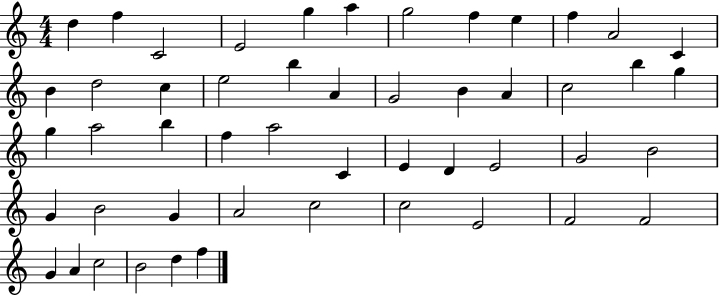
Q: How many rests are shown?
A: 0